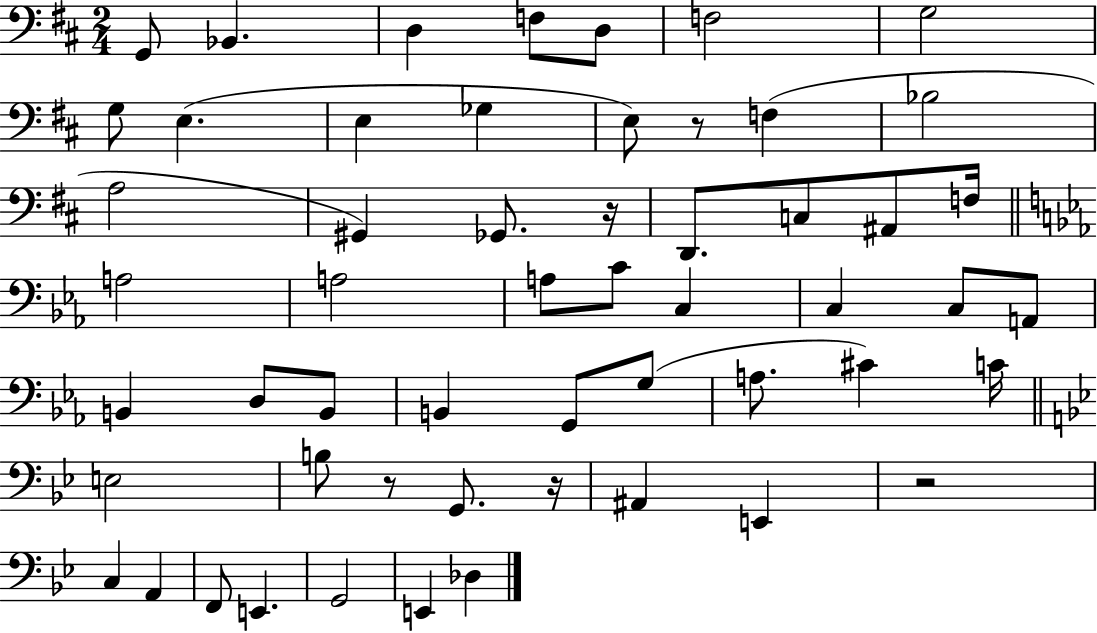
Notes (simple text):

G2/e Bb2/q. D3/q F3/e D3/e F3/h G3/h G3/e E3/q. E3/q Gb3/q E3/e R/e F3/q Bb3/h A3/h G#2/q Gb2/e. R/s D2/e. C3/e A#2/e F3/s A3/h A3/h A3/e C4/e C3/q C3/q C3/e A2/e B2/q D3/e B2/e B2/q G2/e G3/e A3/e. C#4/q C4/s E3/h B3/e R/e G2/e. R/s A#2/q E2/q R/h C3/q A2/q F2/e E2/q. G2/h E2/q Db3/q